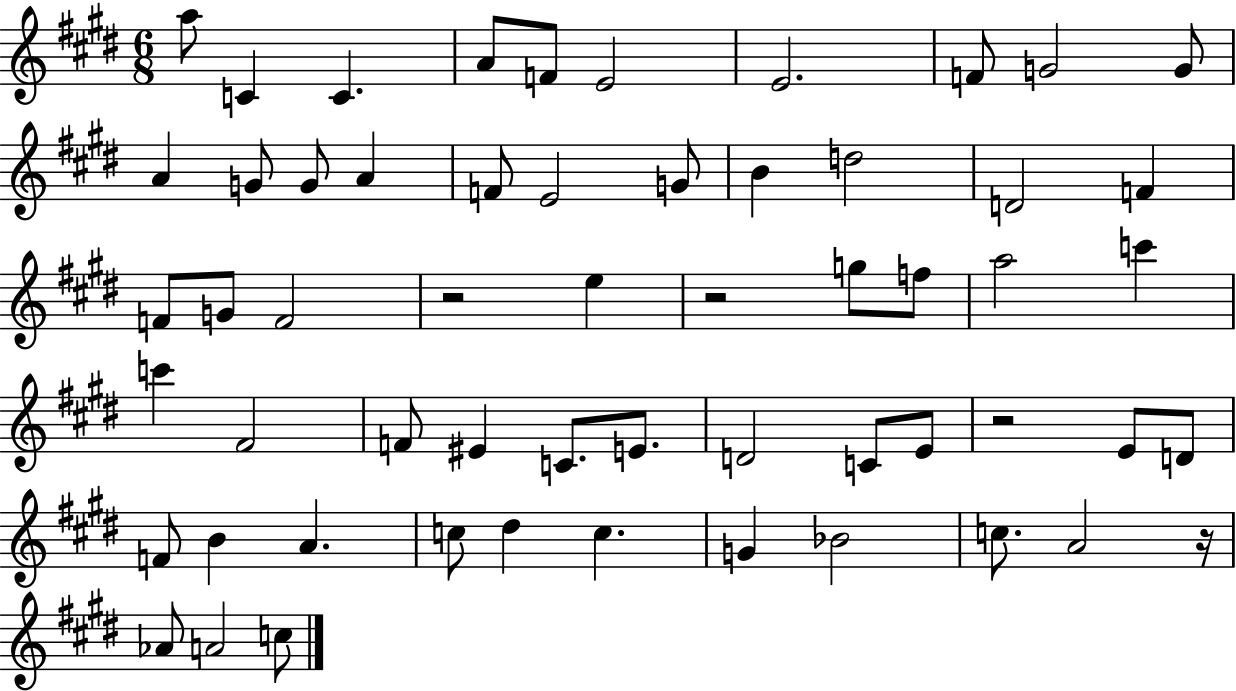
X:1
T:
M:6/8
L:1/8
K:E
a =C2 =C3 | A =F E4 | E6 | =F =G4 =G |
A2 =G =G A2 | =F E4 =G | B2 =d4 | =D4 =F2 |
=F =G =F4 | z4 e2 | z4 =g =f | a4 =c'2 |
=c'2 F4 | =F ^E2 =C3/2 =E3/2 | =D4 =C E | z4 E =D |
=F B2 A3 | =c d2 =c3 | =G2 _B4 | =c3/2 A4 z/2 |
_A =A4 =c |]